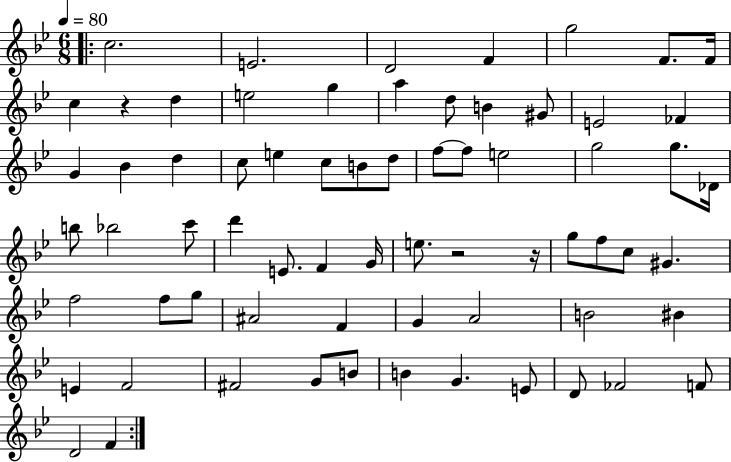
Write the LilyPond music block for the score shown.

{
  \clef treble
  \numericTimeSignature
  \time 6/8
  \key bes \major
  \tempo 4 = 80
  \repeat volta 2 { \bar ".|:" c''2. | e'2. | d'2 f'4 | g''2 f'8. f'16 | \break c''4 r4 d''4 | e''2 g''4 | a''4 d''8 b'4 gis'8 | e'2 fes'4 | \break g'4 bes'4 d''4 | c''8 e''4 c''8 b'8 d''8 | f''8~ f''8 e''2 | g''2 g''8. des'16 | \break b''8 bes''2 c'''8 | d'''4 e'8. f'4 g'16 | e''8. r2 r16 | g''8 f''8 c''8 gis'4. | \break f''2 f''8 g''8 | ais'2 f'4 | g'4 a'2 | b'2 bis'4 | \break e'4 f'2 | fis'2 g'8 b'8 | b'4 g'4. e'8 | d'8 fes'2 f'8 | \break d'2 f'4 | }
}